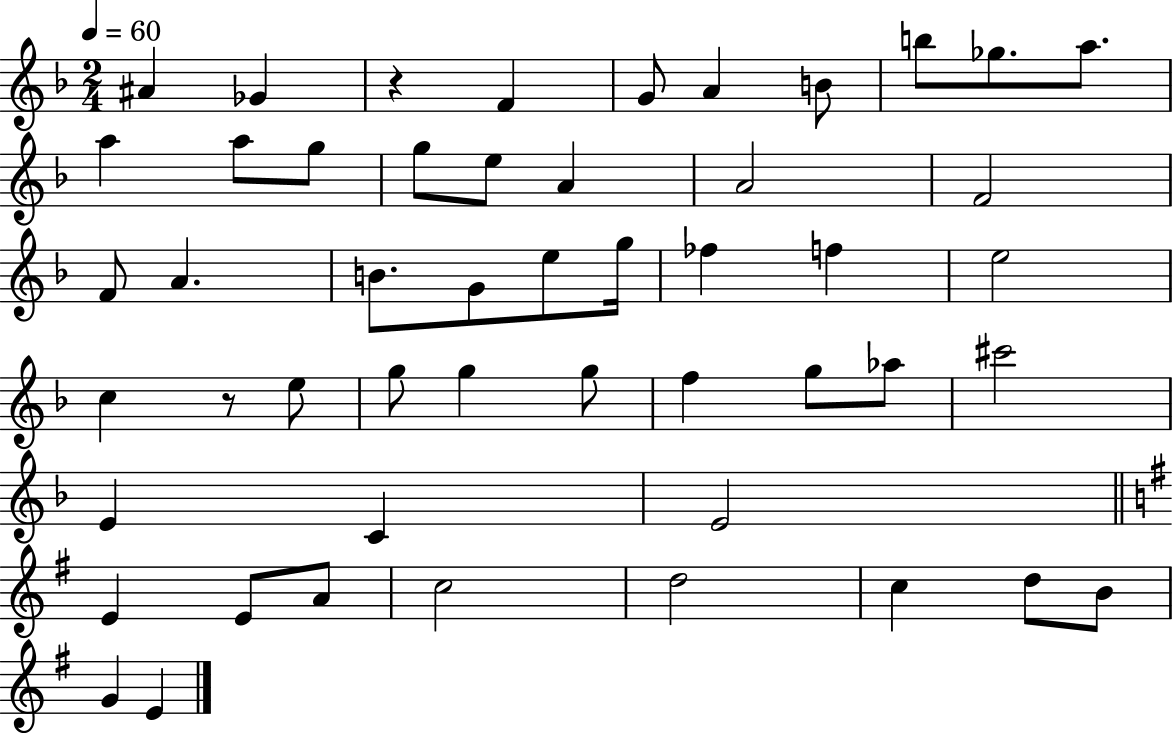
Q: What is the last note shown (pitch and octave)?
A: E4